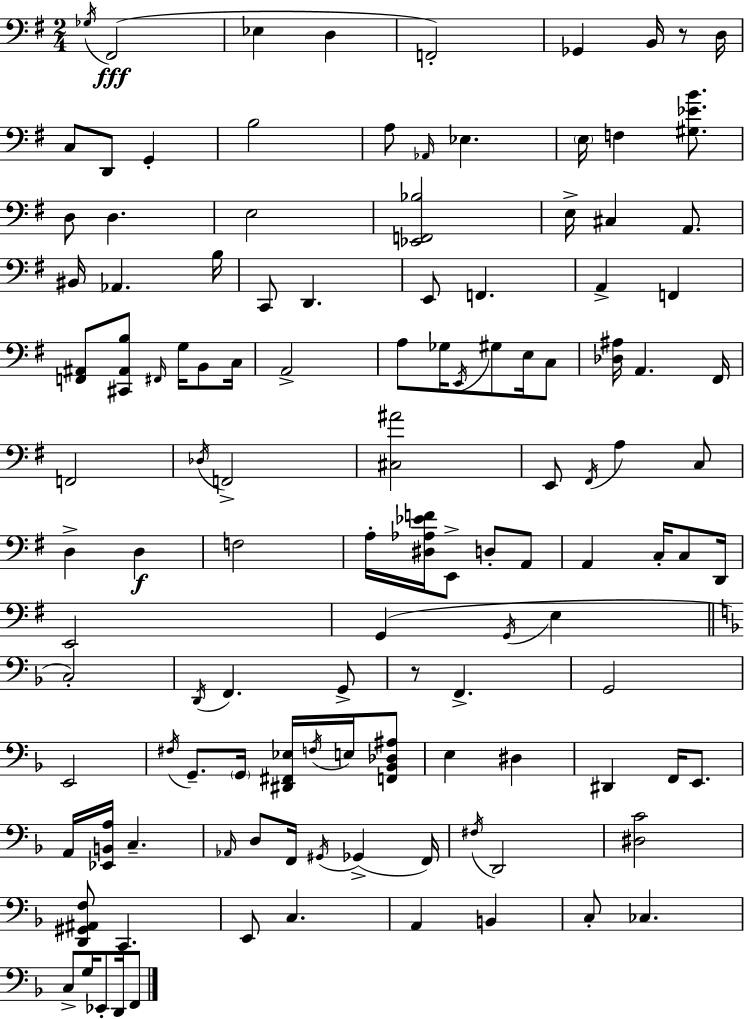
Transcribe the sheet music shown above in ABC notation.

X:1
T:
M:2/4
L:1/8
K:Em clef=bass
{/_G,/2} (!fff!F,,4 | _E,2 D,2 | .=F,,4) | _G,,2 B,,/2 z D,/2 |
C, D,, .G,,2 | B,4 | A, {_A,,/2} _E,3 | E,/2 =F,2 [^G,_EB]3/2 |
D, D,3 | E,4 | [_E,,=F,,_B,]4 | !accent!E,/2 ^C,2 A,,3/2 |
^B,,/2 _A,,3 =B,/2 | C,, D,,3 | E,, =F,,3 | !accent!A,,2 =F,,2 |
[=F,,^A,,] [^C,,^A,,B,] {^F,,/2} G,/2 B,, =C,/2 | !accent!A,,4 | A, _G,/2 {/E,,/2} ^G, E,/2 C, | [_D,^A,]/2 =A,,3 F,,/2 |
=F,,4 | {/_D,/2} !accent!=F,,4 | [^C,^A]4 | E,, {/F,,/2} A,2 C, |
!accent!D,2 !f!D,2 | =F,4 | .A,/2 [^D,_A,_E=F]/2 !accent!=E,, .=D, =A,, | A,,2 .C,/2 C, D,,/2 |
E,,4 | (G,,2 {/G,,/2} E,2 ||
K:F clef=bass
.C,4) | {/D,,/2} F,,3 !accent!G,, | z !accent!F,,3 | G,,4 |
E,,4 | {/^F,/2} !tenuto!G,,3/2 G,,/2 [^D,,^F,,_E,]/2 {/=F,/2} =E,/2 [=F,,B,,_D,^A,] | E,2 ^D,2 | ^D,,2 F,,/2 E,,3/2 |
A,,/2 [_E,,=B,,A,]/2 !tenuto!C,3 | {_A,,/2} D, F,,/2 {/^G,,/2} (!accent!_G,,2 F,,/2) | {/^F,/2} D,,4 | [^D,C]4 |
[D,,^G,,^A,,F,] C,,3 | E,, C,3 | A,,2 =B,,2 | .C, _C,3 |
!accent!C, G,/2 ._E,, D,,/2 F,, |]